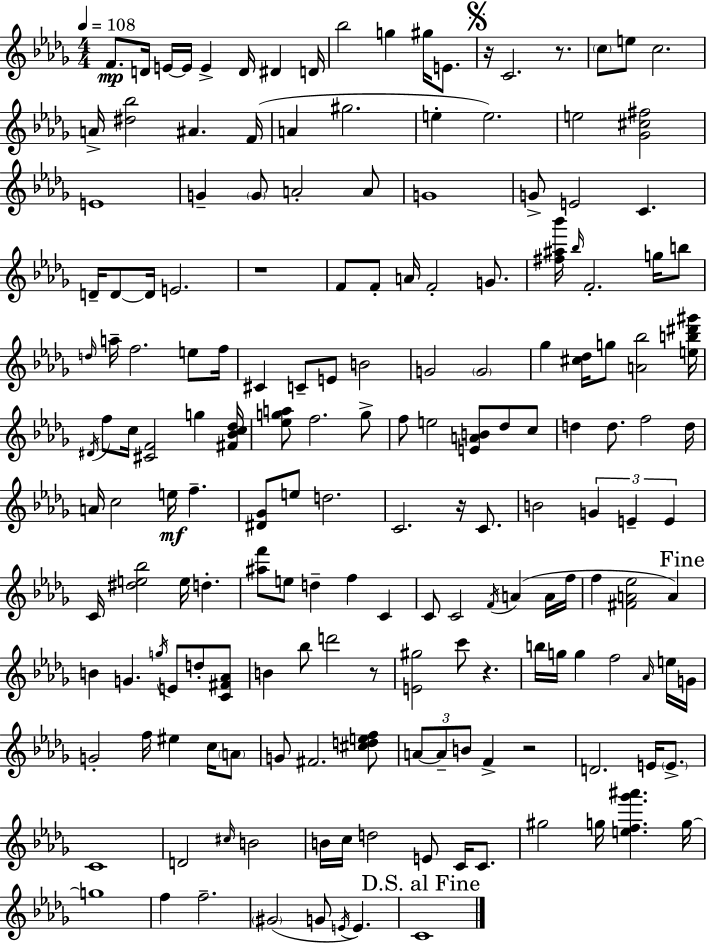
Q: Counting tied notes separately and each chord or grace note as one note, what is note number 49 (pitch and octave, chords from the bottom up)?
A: B5